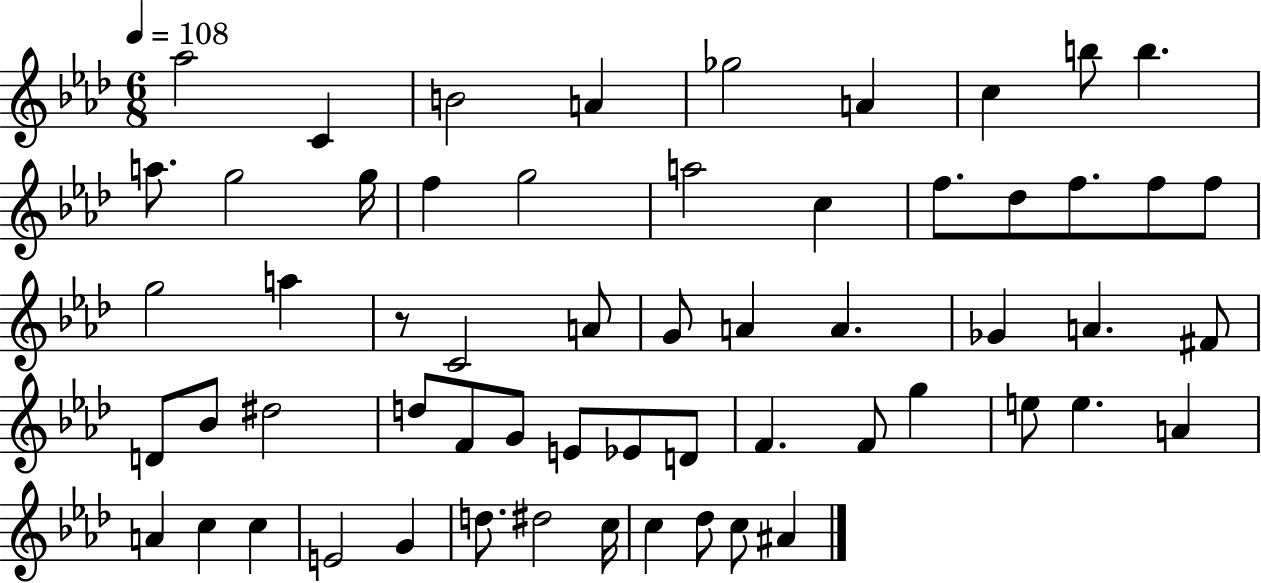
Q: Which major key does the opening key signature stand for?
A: Ab major